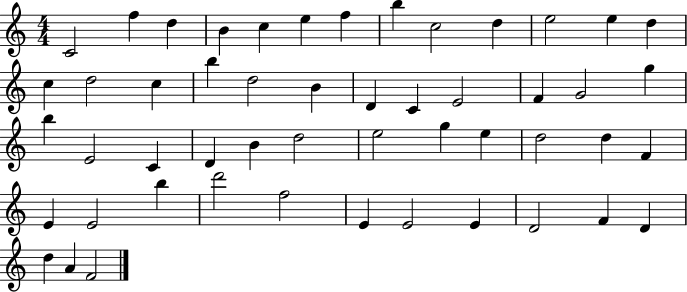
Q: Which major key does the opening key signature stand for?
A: C major